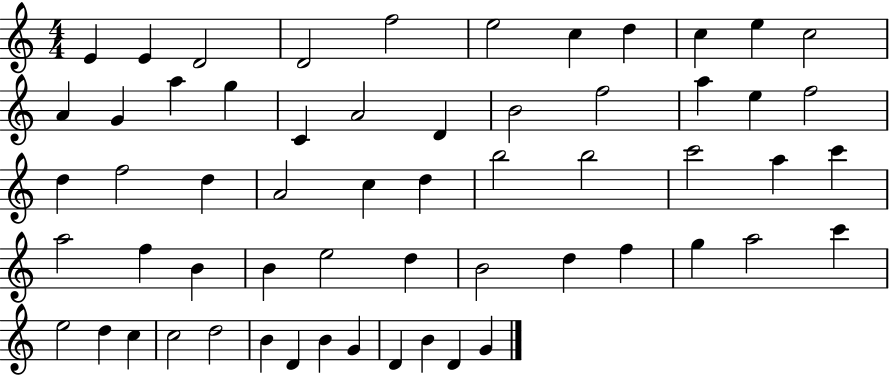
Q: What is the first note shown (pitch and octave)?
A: E4